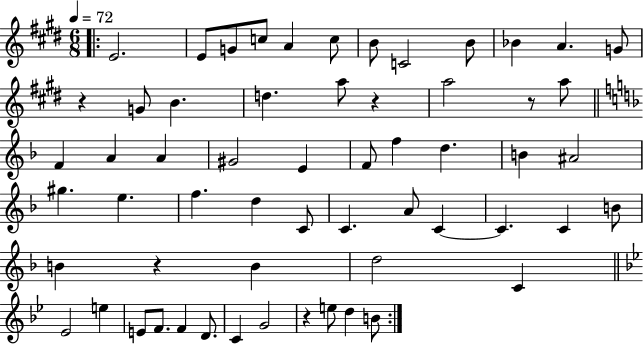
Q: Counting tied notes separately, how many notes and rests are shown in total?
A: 59